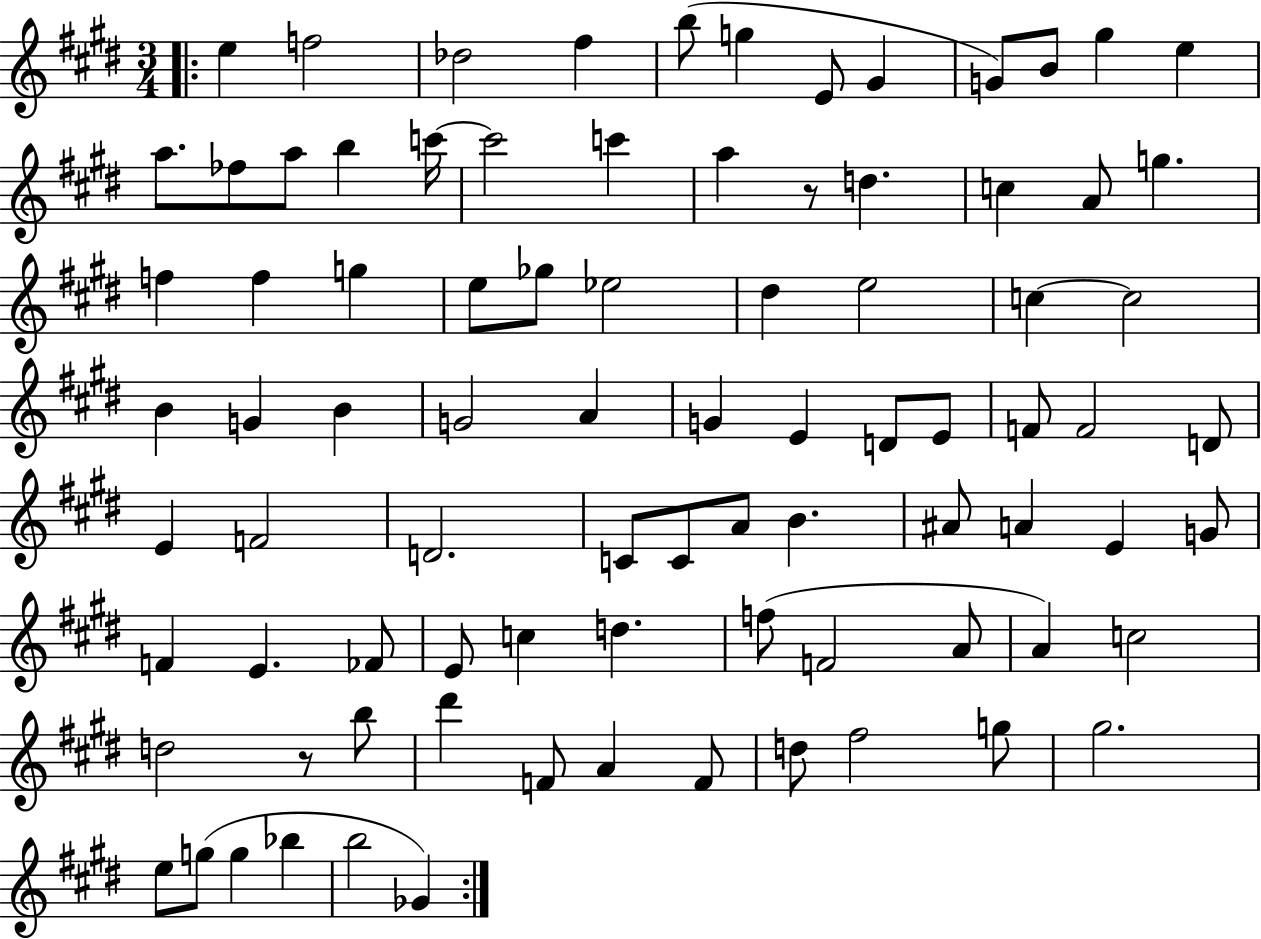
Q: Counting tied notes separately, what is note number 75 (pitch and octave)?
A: D5